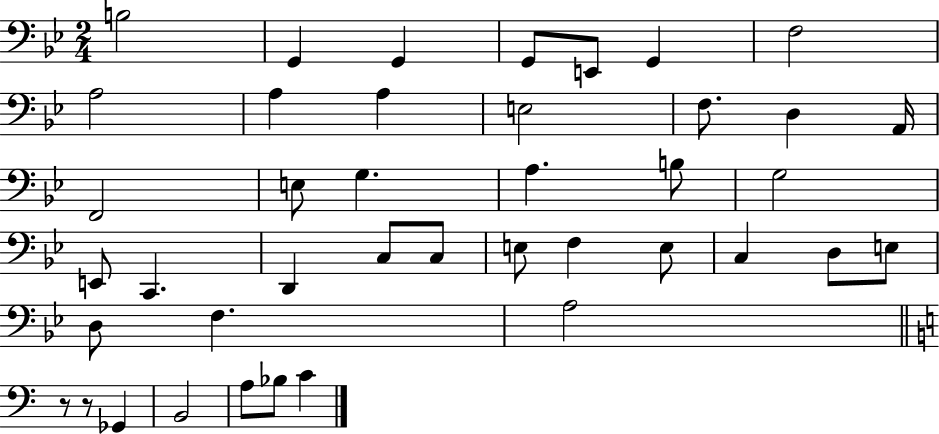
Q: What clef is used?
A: bass